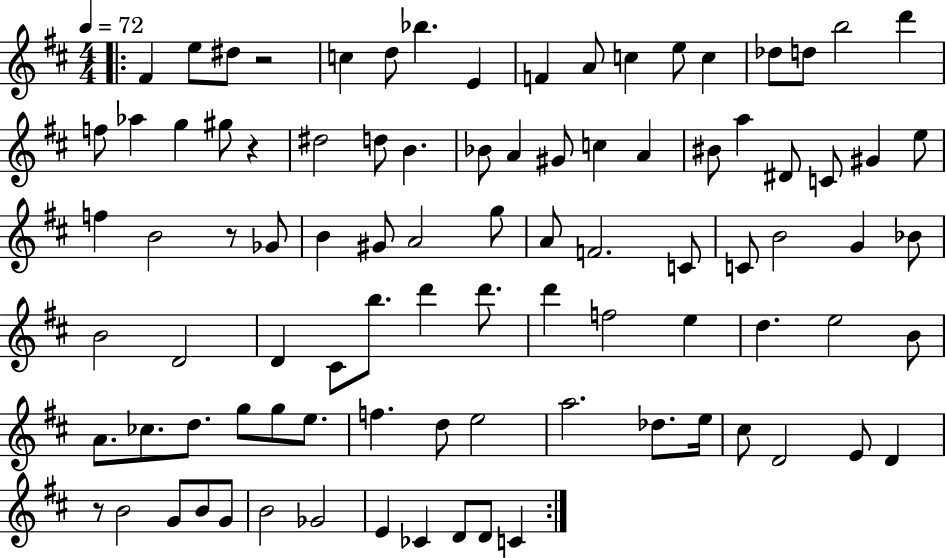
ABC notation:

X:1
T:
M:4/4
L:1/8
Q:1/4=72
K:D
|: F2 e ^d z4 | =c2 d _b3 E2 | =F2 A =c2 e =c2 | _d =d b4 =d'2 |
=f _a2 g2 ^g z2 | ^d4 =d B3 | _B A2 ^G =c2 A2 | ^B a2 ^D =C ^G2 e |
=f2 B4 z _G | B2 ^G A4 =g | A =F6 =C | =C B4 G2 _B |
B4 D4 | D2 C b3/2 d'2 d'3/2 | d'2 =f4 e2 | d3 e4 B |
A3/2 _c3/2 d3/2 g g e3/2 | =f3 d e4 | a6 _d3/2 e/2 | c D4 E D2 |
z B4 G B G | B4 _G4 | E2 _C2 D D =C2 :|